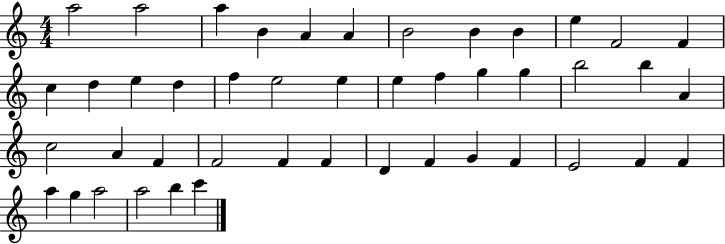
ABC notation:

X:1
T:
M:4/4
L:1/8
K:C
a4 a4 | a2 B2 A2 A2 | B4 B2 B2 | e2 F4 F2 |
c2 d2 e2 d2 | f2 e4 e2 | e2 f2 g2 g2 | b4 b2 A2 |
c4 A2 F2 | F4 F2 F2 | D2 F2 G2 F2 | E4 F2 F2 |
a2 g2 a4 | a4 b2 c'2 |]